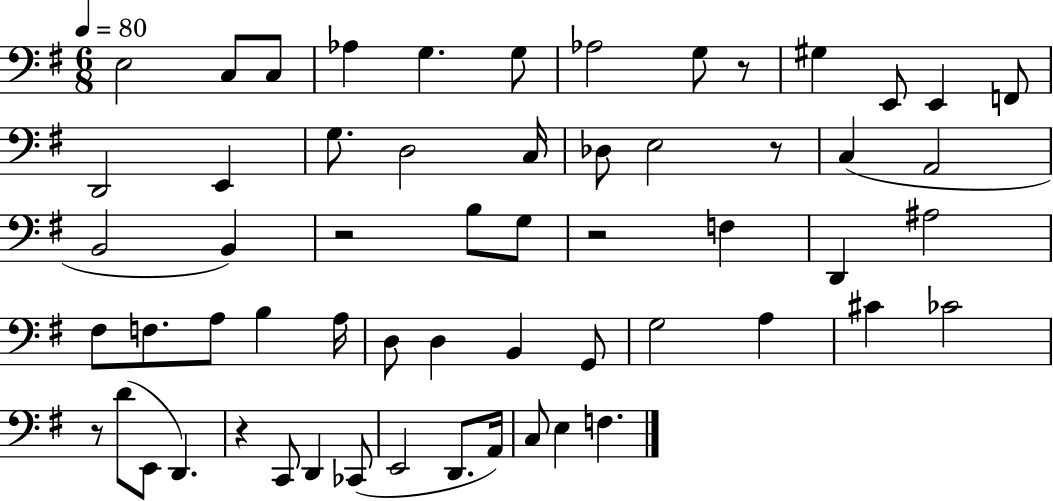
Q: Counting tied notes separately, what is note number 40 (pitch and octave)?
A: C#4